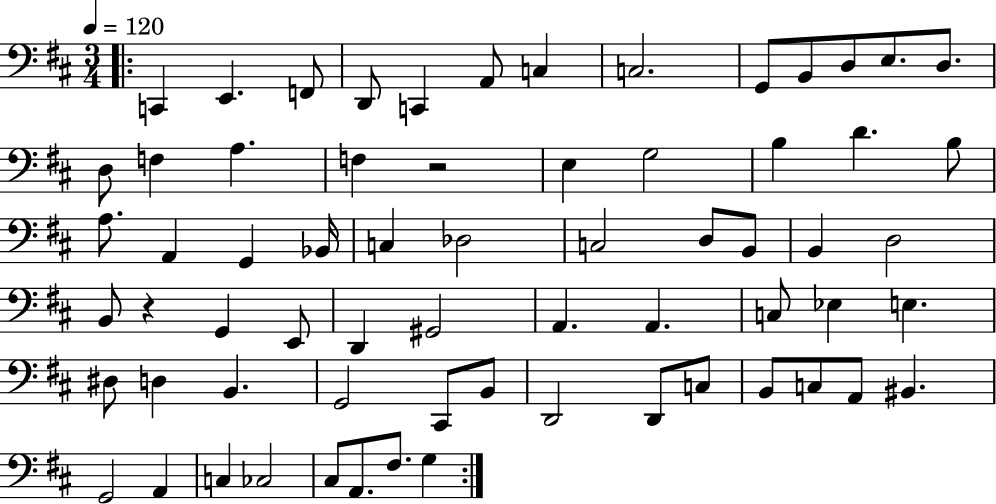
X:1
T:
M:3/4
L:1/8
Q:1/4=120
K:D clef=bass
|: =C,,2 E,,3 =F,, | D,, =C,,2 A,, =C,2 | =C,6 | G,, B,, D, E,3/2 D,3/2 |
D, =F,2 A,3 | =F,2 z4 | E,2 G,4 | B,2 D3 B, |
A,3/2 A,,2 G,,2 _B,,/2 | =C,2 _D,4 | =C,4 D, B,, | B,,2 D,4 |
B,, z2 G,,2 E,, | D,,2 ^G,,4 | A,,3 A,,3 | =C, _E,2 =E,3 |
^D, =D,2 B,,3 | G,,4 C,, B,, | D,,4 D,, =C, | B,, =C, A,, ^B,,3 |
G,,4 A,,2 | =C,2 _C,4 | C, A,,3/2 F,3/2 G,2 :|